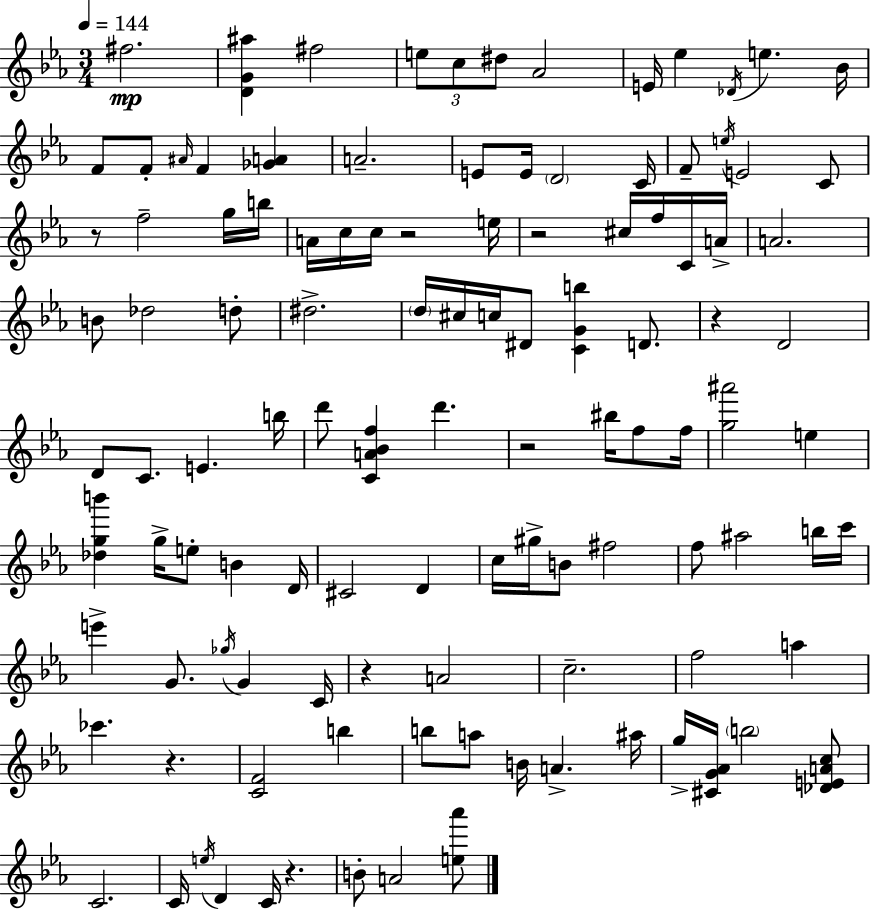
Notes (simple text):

F#5/h. [D4,G4,A#5]/q F#5/h 3(E5/e C5/e D#5/e) Ab4/h E4/s Eb5/q {Db4/s} E5/q. Bb4/s F4/e F4/e {A#4/s} F4/q [Gb4,A4]/q A4/h. E4/e E4/s D4/h C4/s F4/e {E5/s} E4/h C4/e R/e F5/h G5/s B5/s A4/s C5/s C5/s R/h E5/s R/h C#5/s F5/s C4/s A4/s A4/h. B4/e Db5/h D5/e D#5/h. D5/s C#5/s C5/s D#4/e [C4,G4,B5]/q D4/e. R/q D4/h D4/e C4/e. E4/q. B5/s D6/e [C4,A4,Bb4,F5]/q D6/q. R/h B#5/s F5/e F5/s [G5,A#6]/h E5/q [Db5,G5,B6]/q G5/s E5/e B4/q D4/s C#4/h D4/q C5/s G#5/s B4/e F#5/h F5/e A#5/h B5/s C6/s E6/q G4/e. {Gb5/s} G4/q C4/s R/q A4/h C5/h. F5/h A5/q Cb6/q. R/q. [C4,F4]/h B5/q B5/e A5/e B4/s A4/q. A#5/s G5/s [C#4,G4,Ab4]/s B5/h [Db4,E4,A4,C5]/e C4/h. C4/s {E5/s} D4/q C4/s R/q. B4/e A4/h [E5,Ab6]/e